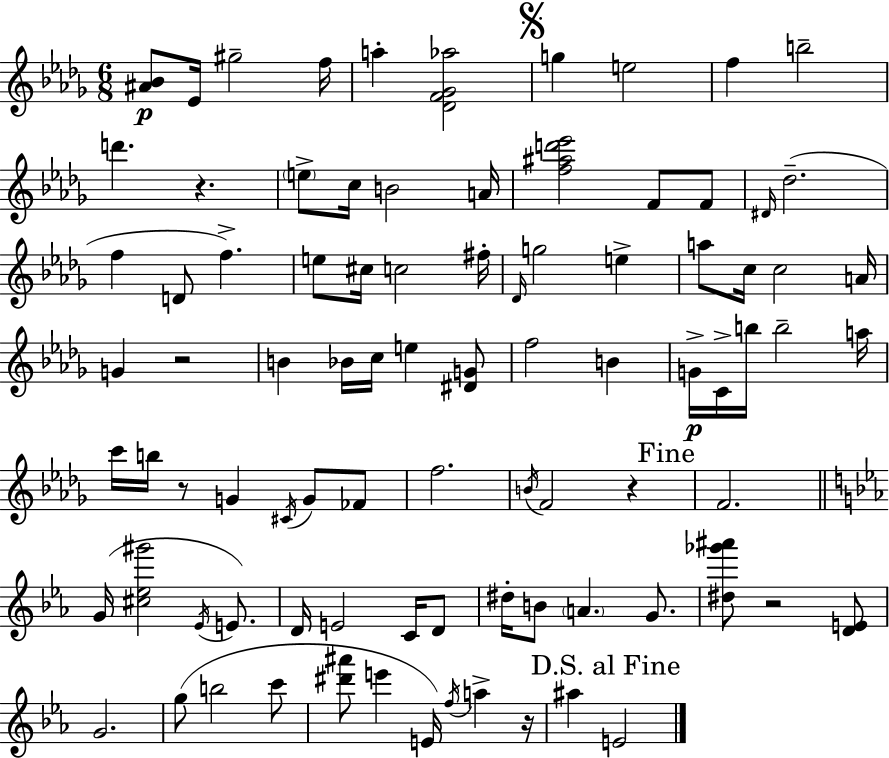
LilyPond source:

{
  \clef treble
  \numericTimeSignature
  \time 6/8
  \key bes \minor
  <ais' bes'>8\p ees'16 gis''2-- f''16 | a''4-. <des' f' ges' aes''>2 | \mark \markup { \musicglyph "scripts.segno" } g''4 e''2 | f''4 b''2-- | \break d'''4. r4. | \parenthesize e''8-> c''16 b'2 a'16 | <f'' ais'' d''' ees'''>2 f'8 f'8 | \grace { dis'16 }( des''2.-- | \break f''4 d'8 f''4.->) | e''8 cis''16 c''2 fis''16-. | \grace { des'16 } g''2 e''4-> | a''8 c''16 c''2 a'16 | \break g'4 r2 | b'4 bes'16 c''16 e''4 <dis' g'>8 | f''2 b'4 | g'16->\p c'16-> b''16 b''2-- a''16 | \break c'''16 b''16 r8 g'4 \acciaccatura { cis'16 } g'8 fes'8 | f''2. | \acciaccatura { b'16 } f'2 r4 | \once \override Score.RehearsalMark.break-visibility = #begin-of-line-invisible \once \override Score.RehearsalMark.self-alignment-X = #RIGHT \mark "Fine" f'2. | \break \bar "||" \break \key c \minor g'16( <cis'' ees'' gis'''>2 \acciaccatura { ees'16 } e'8.) | d'16 e'2 c'16 d'8 | dis''16-. b'8 \parenthesize a'4. g'8. | <dis'' ges''' ais'''>8 r2 <d' e'>8 | \break g'2. | g''8( b''2 c'''8 | <dis''' ais'''>8 e'''4 e'16) \acciaccatura { f''16 } a''4-> r16 | ais''4 e'2 | \break \once \override Score.RehearsalMark.break-visibility = #begin-of-line-invisible \once \override Score.RehearsalMark.self-alignment-X = #RIGHT \mark "D.S. al Fine" \bar "|."
}